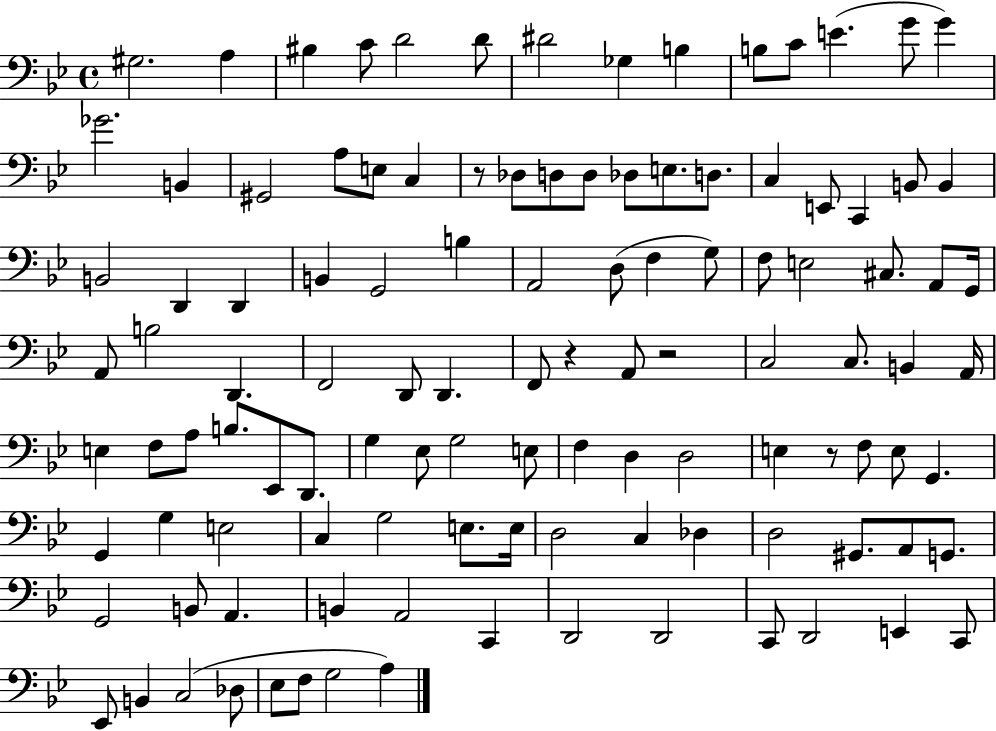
{
  \clef bass
  \time 4/4
  \defaultTimeSignature
  \key bes \major
  gis2. a4 | bis4 c'8 d'2 d'8 | dis'2 ges4 b4 | b8 c'8 e'4.( g'8 g'4) | \break ges'2. b,4 | gis,2 a8 e8 c4 | r8 des8 d8 d8 des8 e8. d8. | c4 e,8 c,4 b,8 b,4 | \break b,2 d,4 d,4 | b,4 g,2 b4 | a,2 d8( f4 g8) | f8 e2 cis8. a,8 g,16 | \break a,8 b2 d,4. | f,2 d,8 d,4. | f,8 r4 a,8 r2 | c2 c8. b,4 a,16 | \break e4 f8 a8 b8. ees,8 d,8. | g4 ees8 g2 e8 | f4 d4 d2 | e4 r8 f8 e8 g,4. | \break g,4 g4 e2 | c4 g2 e8. e16 | d2 c4 des4 | d2 gis,8. a,8 g,8. | \break g,2 b,8 a,4. | b,4 a,2 c,4 | d,2 d,2 | c,8 d,2 e,4 c,8 | \break ees,8 b,4 c2( des8 | ees8 f8 g2 a4) | \bar "|."
}